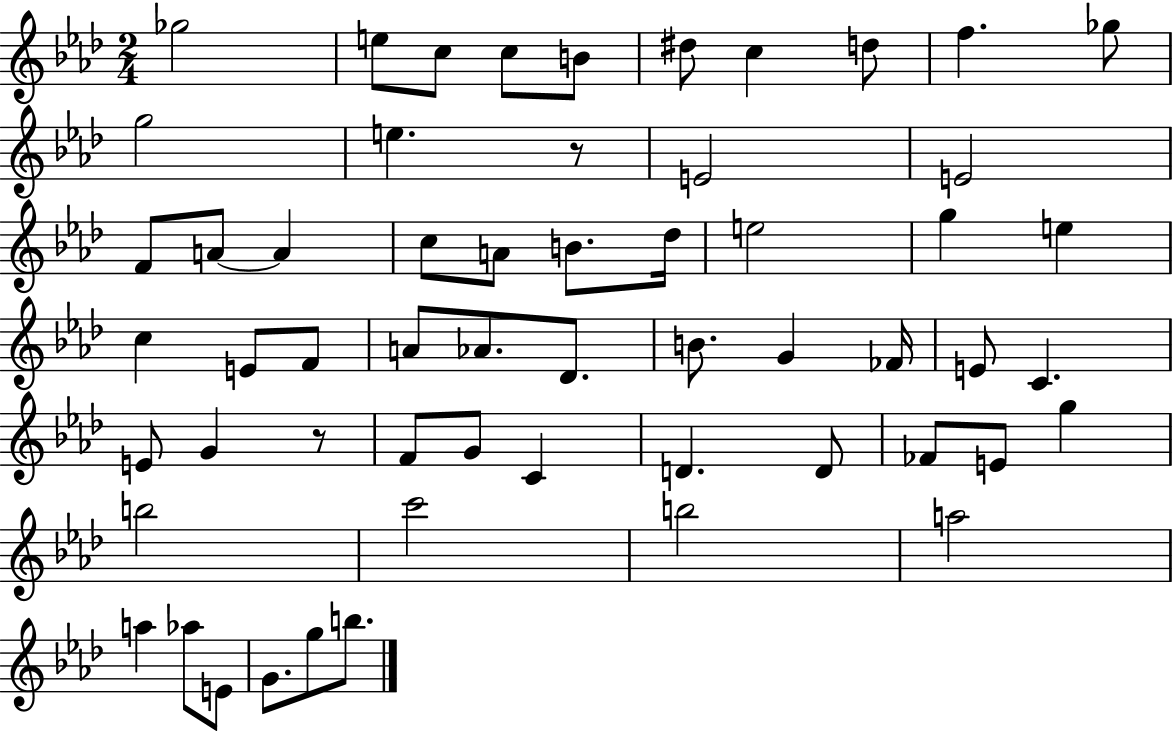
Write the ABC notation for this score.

X:1
T:
M:2/4
L:1/8
K:Ab
_g4 | =e c c =B | ^d c2 =d | f3 _g |
g4 | =e3 z | =E4 | =E4 |
F =A- =A2 | c =A =B3/2 d/2 | =e4 | g2 =e2 |
c2 =E F | =A _A3/2 D3/2 | =B3/2 G2 _F/2 | =E C3 |
=E G2 z | F G C2 | =D3 =D | _F =E g2 |
=b4 | c'4 | =b4 | =a4 |
=a2 _a =E | G3/2 g =b3/2 |]